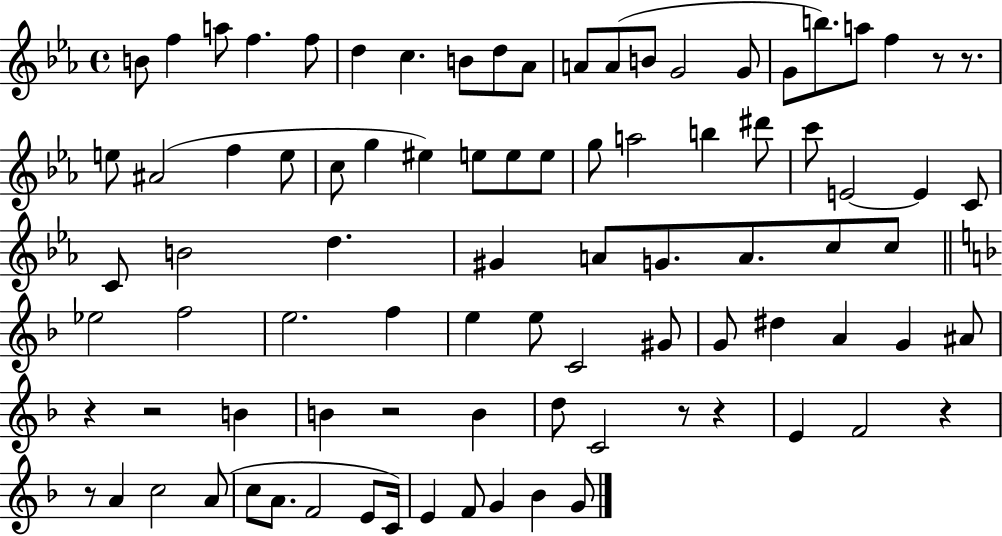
{
  \clef treble
  \time 4/4
  \defaultTimeSignature
  \key ees \major
  b'8 f''4 a''8 f''4. f''8 | d''4 c''4. b'8 d''8 aes'8 | a'8 a'8( b'8 g'2 g'8 | g'8 b''8.) a''8 f''4 r8 r8. | \break e''8 ais'2( f''4 e''8 | c''8 g''4 eis''4) e''8 e''8 e''8 | g''8 a''2 b''4 dis'''8 | c'''8 e'2~ e'4 c'8 | \break c'8 b'2 d''4. | gis'4 a'8 g'8. a'8. c''8 c''8 | \bar "||" \break \key d \minor ees''2 f''2 | e''2. f''4 | e''4 e''8 c'2 gis'8 | g'8 dis''4 a'4 g'4 ais'8 | \break r4 r2 b'4 | b'4 r2 b'4 | d''8 c'2 r8 r4 | e'4 f'2 r4 | \break r8 a'4 c''2 a'8( | c''8 a'8. f'2 e'8 c'16) | e'4 f'8 g'4 bes'4 g'8 | \bar "|."
}